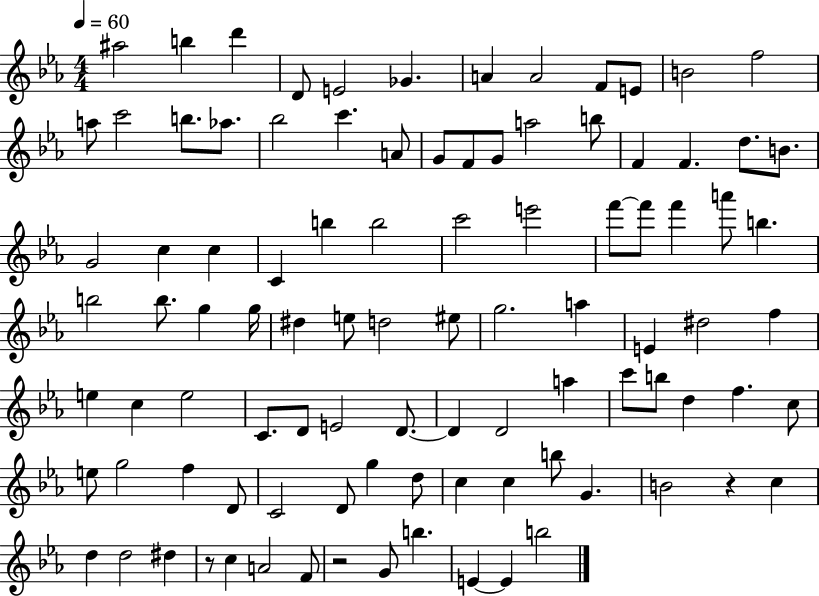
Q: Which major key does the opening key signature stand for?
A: Eb major